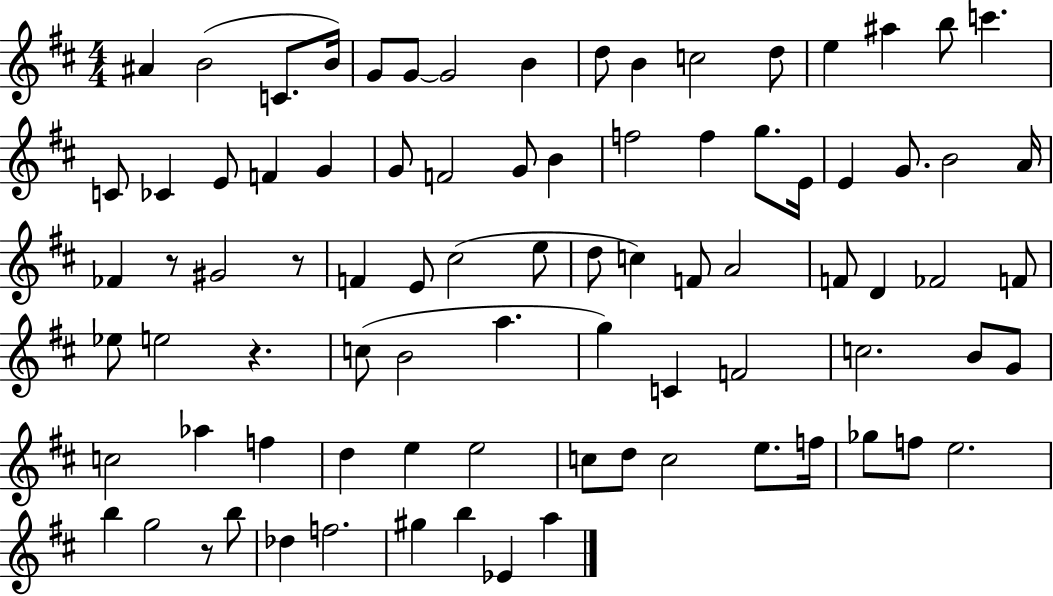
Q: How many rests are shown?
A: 4